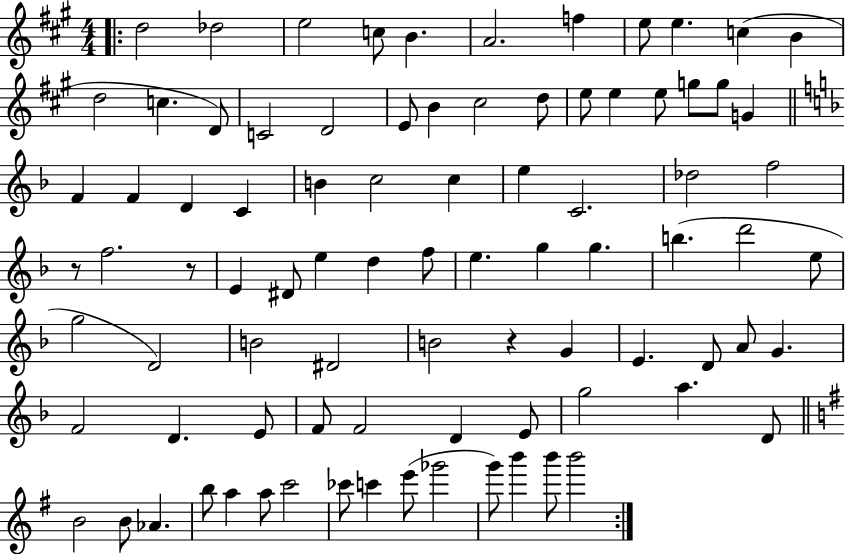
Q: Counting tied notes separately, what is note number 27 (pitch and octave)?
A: F4